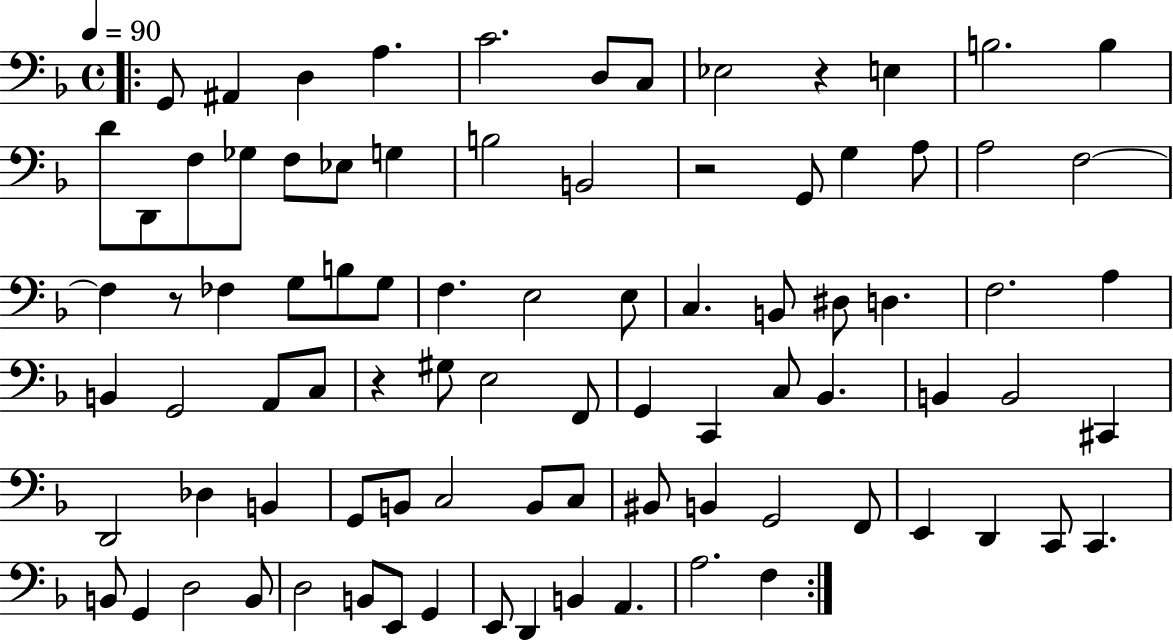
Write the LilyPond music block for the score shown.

{
  \clef bass
  \time 4/4
  \defaultTimeSignature
  \key f \major
  \tempo 4 = 90
  \repeat volta 2 { \bar ".|:" g,8 ais,4 d4 a4. | c'2. d8 c8 | ees2 r4 e4 | b2. b4 | \break d'8 d,8 f8 ges8 f8 ees8 g4 | b2 b,2 | r2 g,8 g4 a8 | a2 f2~ | \break f4 r8 fes4 g8 b8 g8 | f4. e2 e8 | c4. b,8 dis8 d4. | f2. a4 | \break b,4 g,2 a,8 c8 | r4 gis8 e2 f,8 | g,4 c,4 c8 bes,4. | b,4 b,2 cis,4 | \break d,2 des4 b,4 | g,8 b,8 c2 b,8 c8 | bis,8 b,4 g,2 f,8 | e,4 d,4 c,8 c,4. | \break b,8 g,4 d2 b,8 | d2 b,8 e,8 g,4 | e,8 d,4 b,4 a,4. | a2. f4 | \break }
}